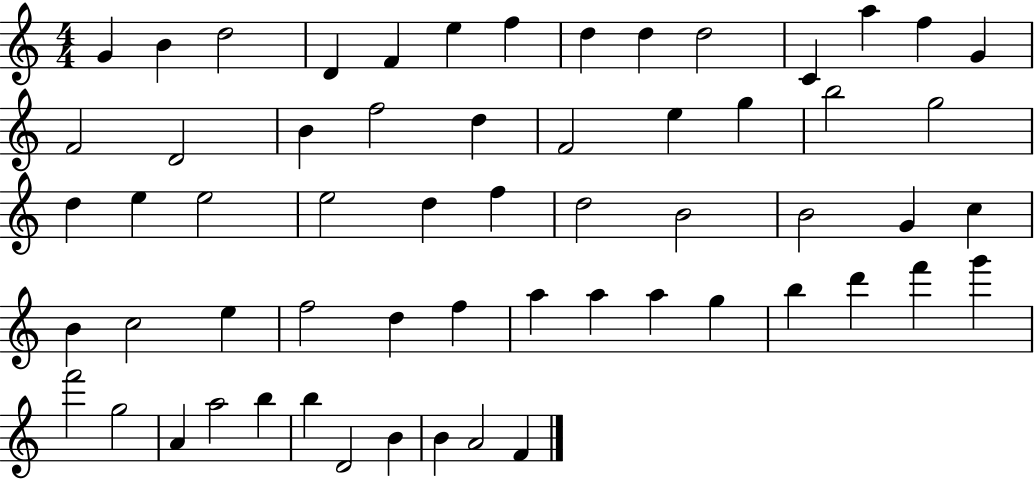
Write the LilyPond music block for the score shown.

{
  \clef treble
  \numericTimeSignature
  \time 4/4
  \key c \major
  g'4 b'4 d''2 | d'4 f'4 e''4 f''4 | d''4 d''4 d''2 | c'4 a''4 f''4 g'4 | \break f'2 d'2 | b'4 f''2 d''4 | f'2 e''4 g''4 | b''2 g''2 | \break d''4 e''4 e''2 | e''2 d''4 f''4 | d''2 b'2 | b'2 g'4 c''4 | \break b'4 c''2 e''4 | f''2 d''4 f''4 | a''4 a''4 a''4 g''4 | b''4 d'''4 f'''4 g'''4 | \break f'''2 g''2 | a'4 a''2 b''4 | b''4 d'2 b'4 | b'4 a'2 f'4 | \break \bar "|."
}